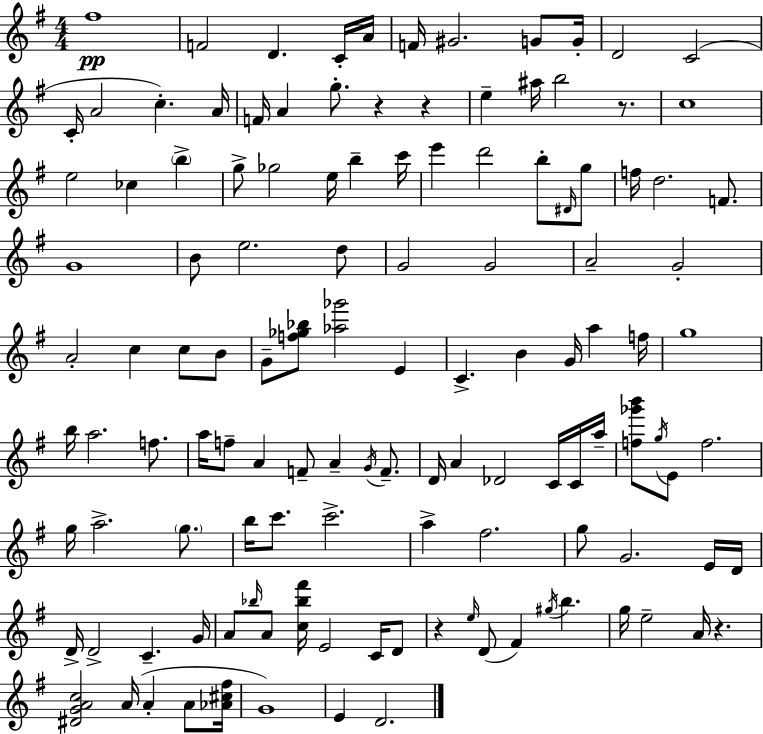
{
  \clef treble
  \numericTimeSignature
  \time 4/4
  \key g \major
  fis''1\pp | f'2 d'4. c'16-. a'16 | f'16 gis'2. g'8 g'16-. | d'2 c'2( | \break c'16-. a'2 c''4.-.) a'16 | f'16 a'4 g''8.-. r4 r4 | e''4-- ais''16 b''2 r8. | c''1 | \break e''2 ces''4 \parenthesize b''4-> | g''8-> ges''2 e''16 b''4-- c'''16 | e'''4 d'''2 b''8-. \grace { dis'16 } g''8 | f''16 d''2. f'8. | \break g'1 | b'8 e''2. d''8 | g'2 g'2 | a'2-- g'2-. | \break a'2-. c''4 c''8 b'8 | g'8-- <f'' ges'' bes''>8 <aes'' ges'''>2 e'4 | c'4.-> b'4 g'16 a''4 f''16 | g''1 | \break b''16 a''2. f''8. | a''16 f''8-- a'4 f'8-- a'4-- \acciaccatura { g'16 } f'8.-- | d'16 a'4 des'2 c'16 c'16 a''16-- | <f'' ges''' b'''>8 \acciaccatura { g''16 } e'8 f''2. | \break g''16 a''2.-> \parenthesize g''8. | b''16 c'''8. c'''2.-> | a''4-> fis''2. | g''8 g'2. e'16 d'16 | \break d'16-> d'2-> c'4.-- g'16 | a'8 \grace { bes''16 } a'8 <c'' bes'' fis'''>16 e'2 c'16 d'8 | r4 \grace { e''16 }( d'8 fis'4) \acciaccatura { gis''16 } b''4. | g''16 e''2-- a'16 r4. | \break <dis' g' a' c''>2 a'16( a'4-. a'8 <aes' cis'' fis''>16 | g'1) | e'4 d'2. | \bar "|."
}